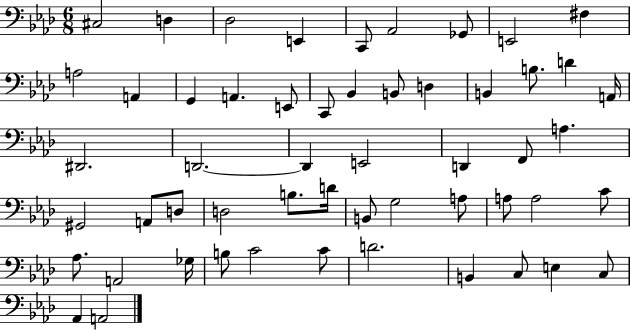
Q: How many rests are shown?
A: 0